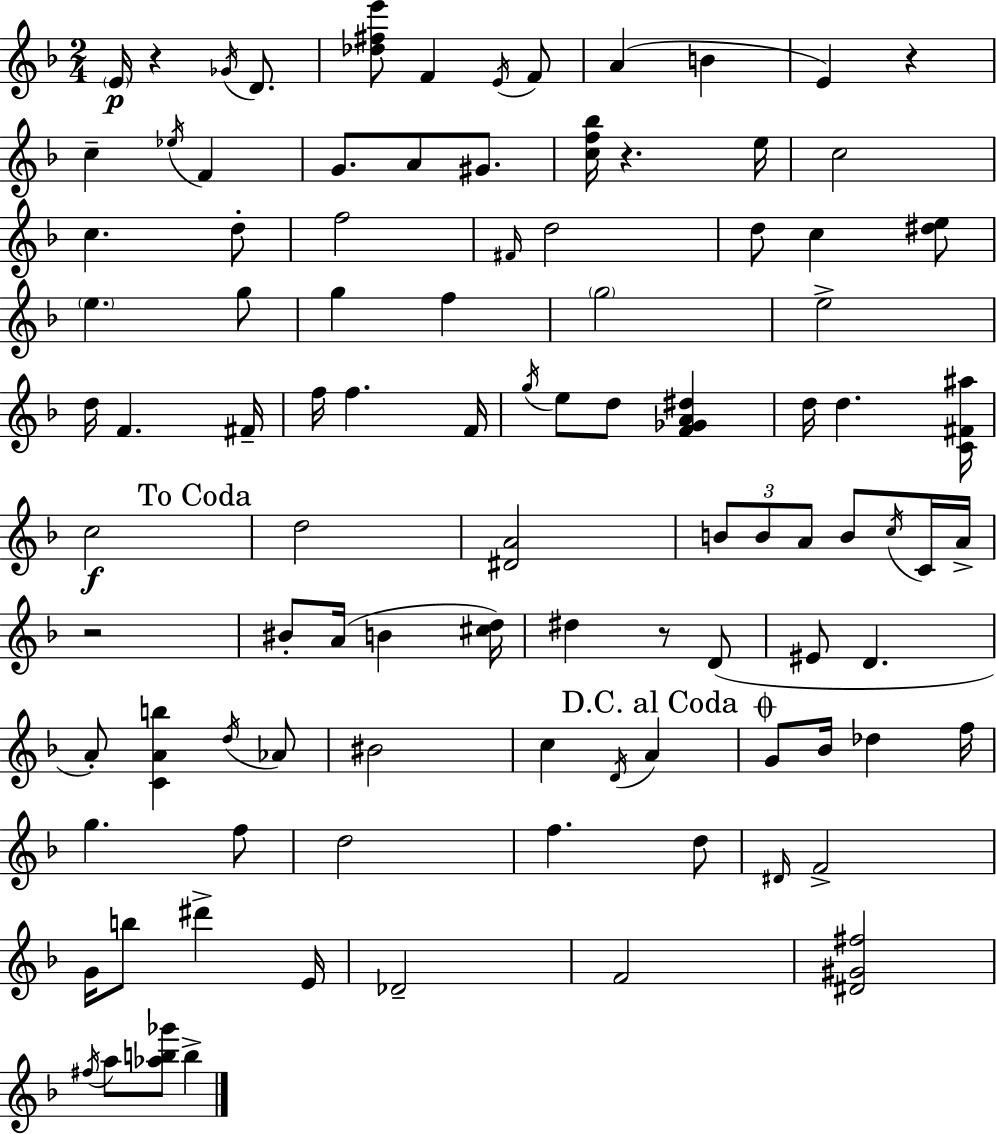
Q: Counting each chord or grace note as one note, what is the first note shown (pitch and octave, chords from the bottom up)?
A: E4